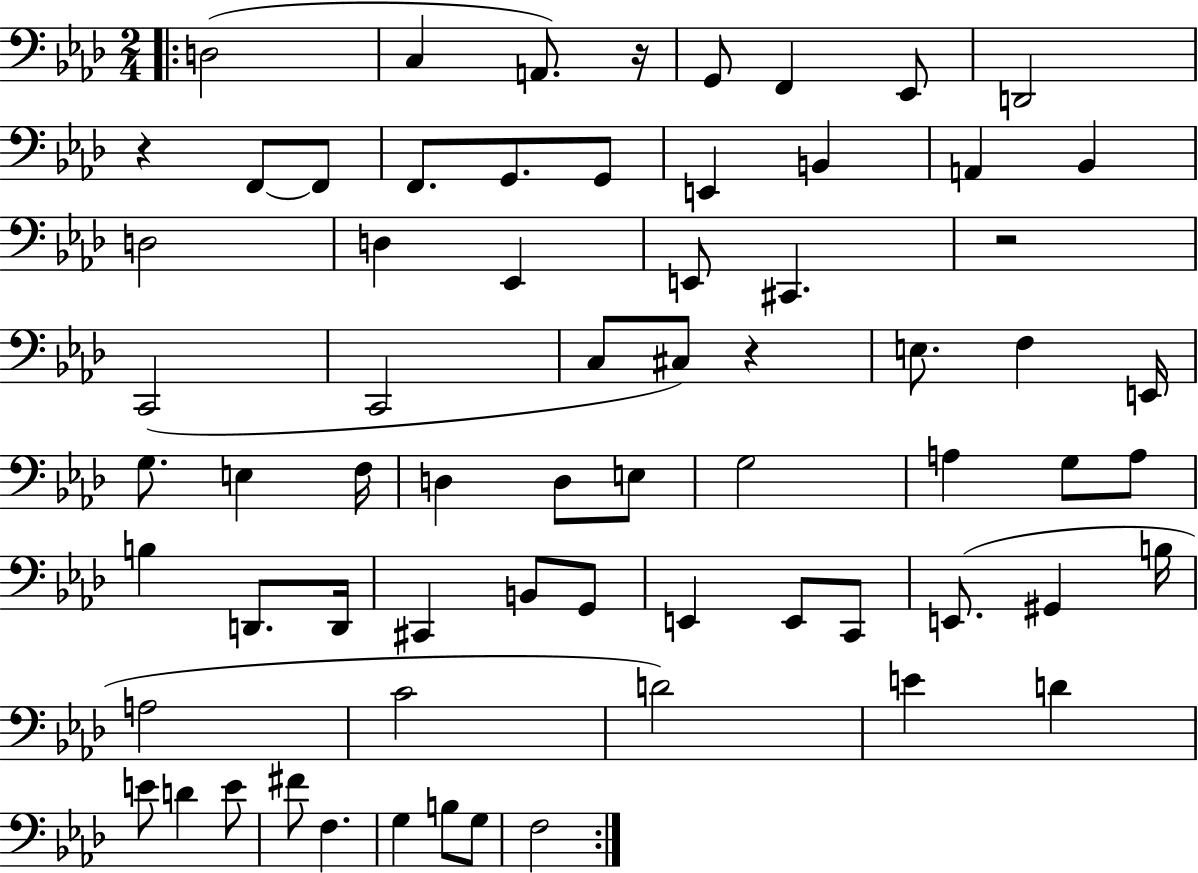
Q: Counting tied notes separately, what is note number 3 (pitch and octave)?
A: A2